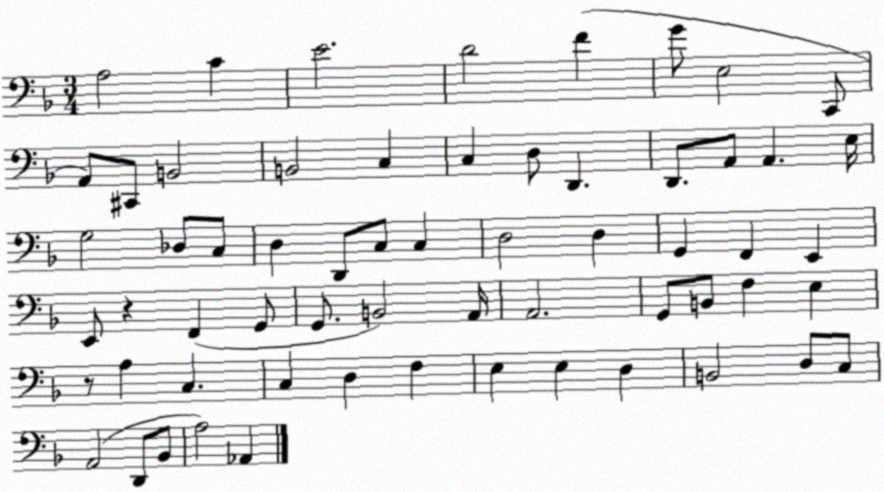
X:1
T:
M:3/4
L:1/8
K:F clef=bass
A,4 C2 | E6 | D4 (F2 | G E,4 C,, |
A,,) ^C,, =B,,4 | =B,,4 C,2 | C,2 D, D,,3 | D,,3/2 A,, A,,3 E,/2 |
G,4 _D, C, | D,2 D,, C, C,2 | D,4 D,2 | G,,2 F,,2 E,,2 |
E,, z2 (F,,2 G,, | G,,3/2 =B,,4) A,,/2 | A,,6 | G,, =B,, F,2 E,2 |
z A,2 C,3 | C,2 D,2 F,2 | E,2 E,2 D,2 | =B,,4 D, C, |
(A,,4 D,, B,, | A,4) _A,,2 |]